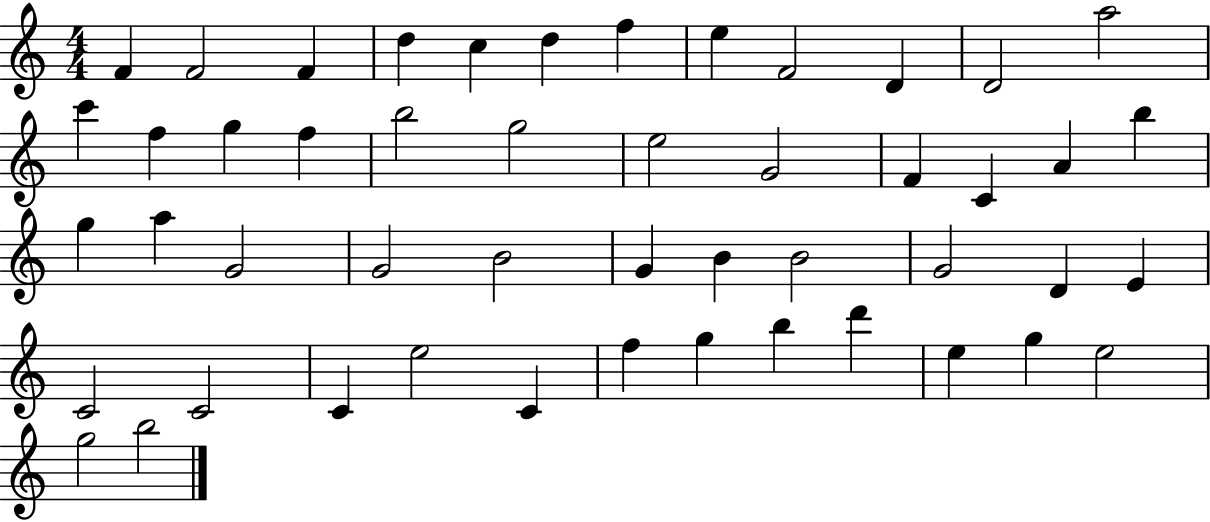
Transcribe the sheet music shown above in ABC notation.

X:1
T:
M:4/4
L:1/8
K:C
F2 F4 F2 | d2 c2 d2 f2 | e2 F4 D2 | D4 a4 |
c'2 f2 g2 f2 | b4 g4 | e4 G4 | F2 C2 A2 b2 |
g2 a2 G4 | G4 B4 | G2 B2 B4 | G4 D2 E2 |
C4 C4 | C2 e4 C2 | f2 g2 b2 d'2 | e2 g2 e4 |
g4 b4 |]